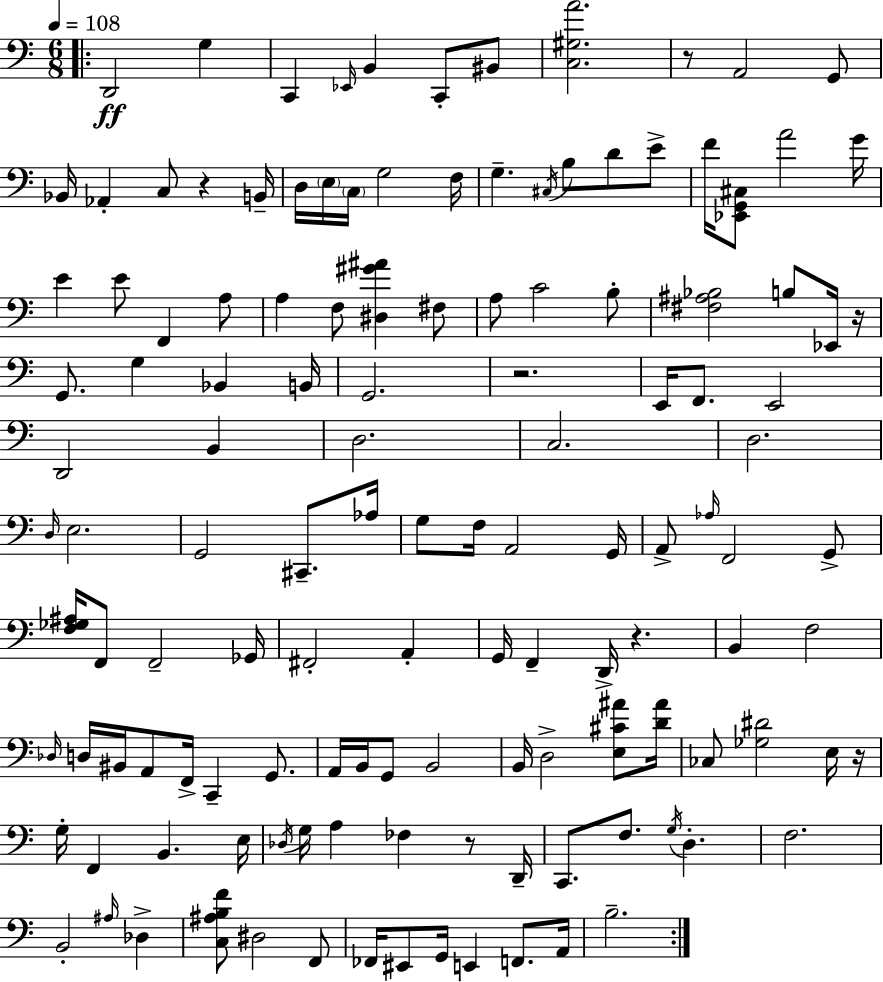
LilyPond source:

{
  \clef bass
  \numericTimeSignature
  \time 6/8
  \key a \minor
  \tempo 4 = 108
  \repeat volta 2 { \bar ".|:" d,2\ff g4 | c,4 \grace { ees,16 } b,4 c,8-. bis,8 | <c gis a'>2. | r8 a,2 g,8 | \break bes,16 aes,4-. c8 r4 b,16-- | d16 \parenthesize e16 \parenthesize c16 g2 f16 | g4.-- \acciaccatura { cis16 } b8 d'8 e'8-> | f'16 <ees, g, cis>8 a'2 g'16 | \break e'4 e'8 f,4 a8 | a4 f8 <dis gis' ais'>4 fis8 | a8 c'2 b8-. | <fis ais bes>2 b8 ees,16 r16 | \break g,8. g4 bes,4 b,16 | g,2. | r2. | e,16 f,8. e,2 | \break d,2 b,4 | d2. | c2. | d2. | \break \grace { d16 } e2. | g,2 cis,8.-- aes16 | g8 f16 a,2 g,16 | a,8-> \grace { aes16 } f,2 g,8-> | \break <f ges ais>16 f,8 f,2-- ges,16 | fis,2-. a,4-. | g,16 f,4-- d,16-> r4. | b,4 f2 | \break \grace { des16 } d16 bis,16 a,8 f,16-> c,4-- g,8. | a,16 b,16 g,8 b,2 | b,16 d2-> <e cis' ais'>8 <d' ais'>16 | ces8 <ges dis'>2 e16 r16 | \break g16-. f,4 b,4. e16 | \acciaccatura { des16 } g16 a4 fes4 r8 d,16-- | c,8. f8. \acciaccatura { g16 } d4.-. | f2. | \break b,2-. \grace { ais16 } des4-> | <c ais b f'>8 dis2 f,8 | fes,16 eis,8 g,16 e,4 f,8. a,16 | b2.-- | \break }
}